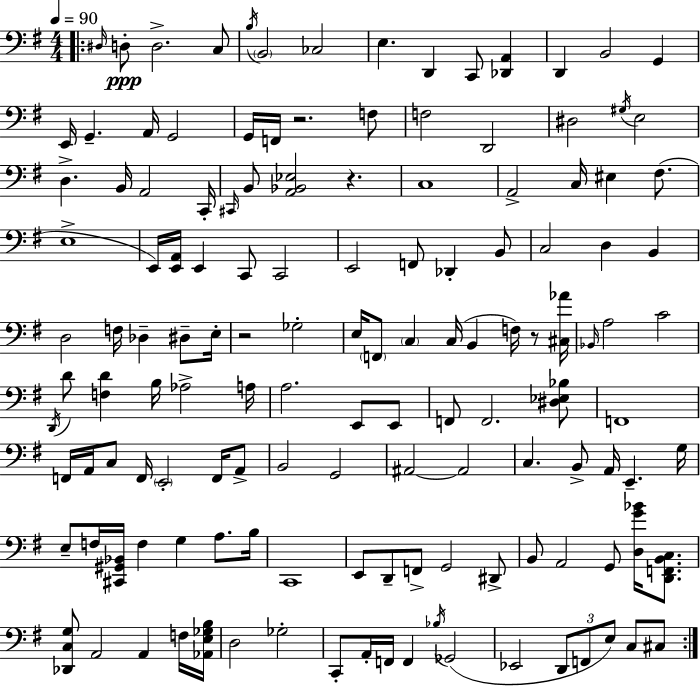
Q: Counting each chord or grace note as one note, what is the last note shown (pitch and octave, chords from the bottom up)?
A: C#3